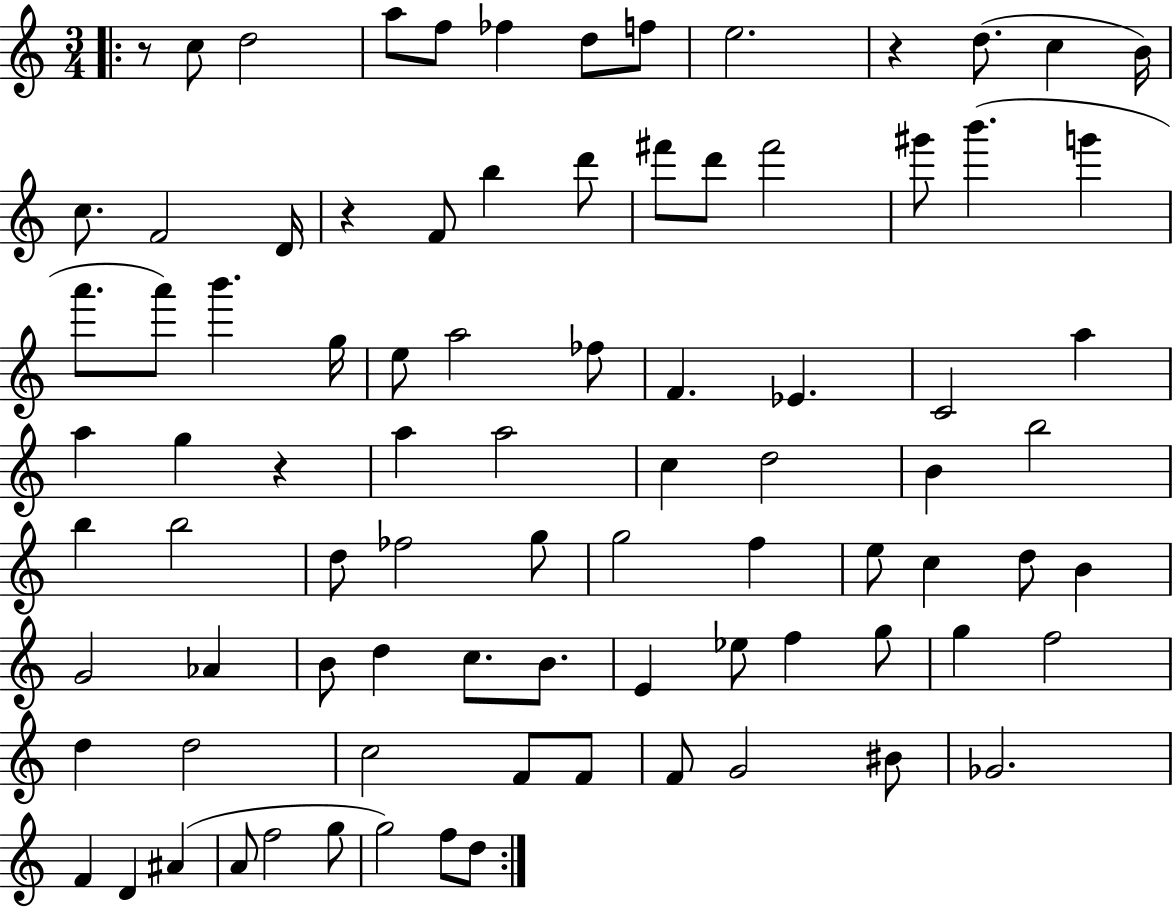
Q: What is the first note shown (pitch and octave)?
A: C5